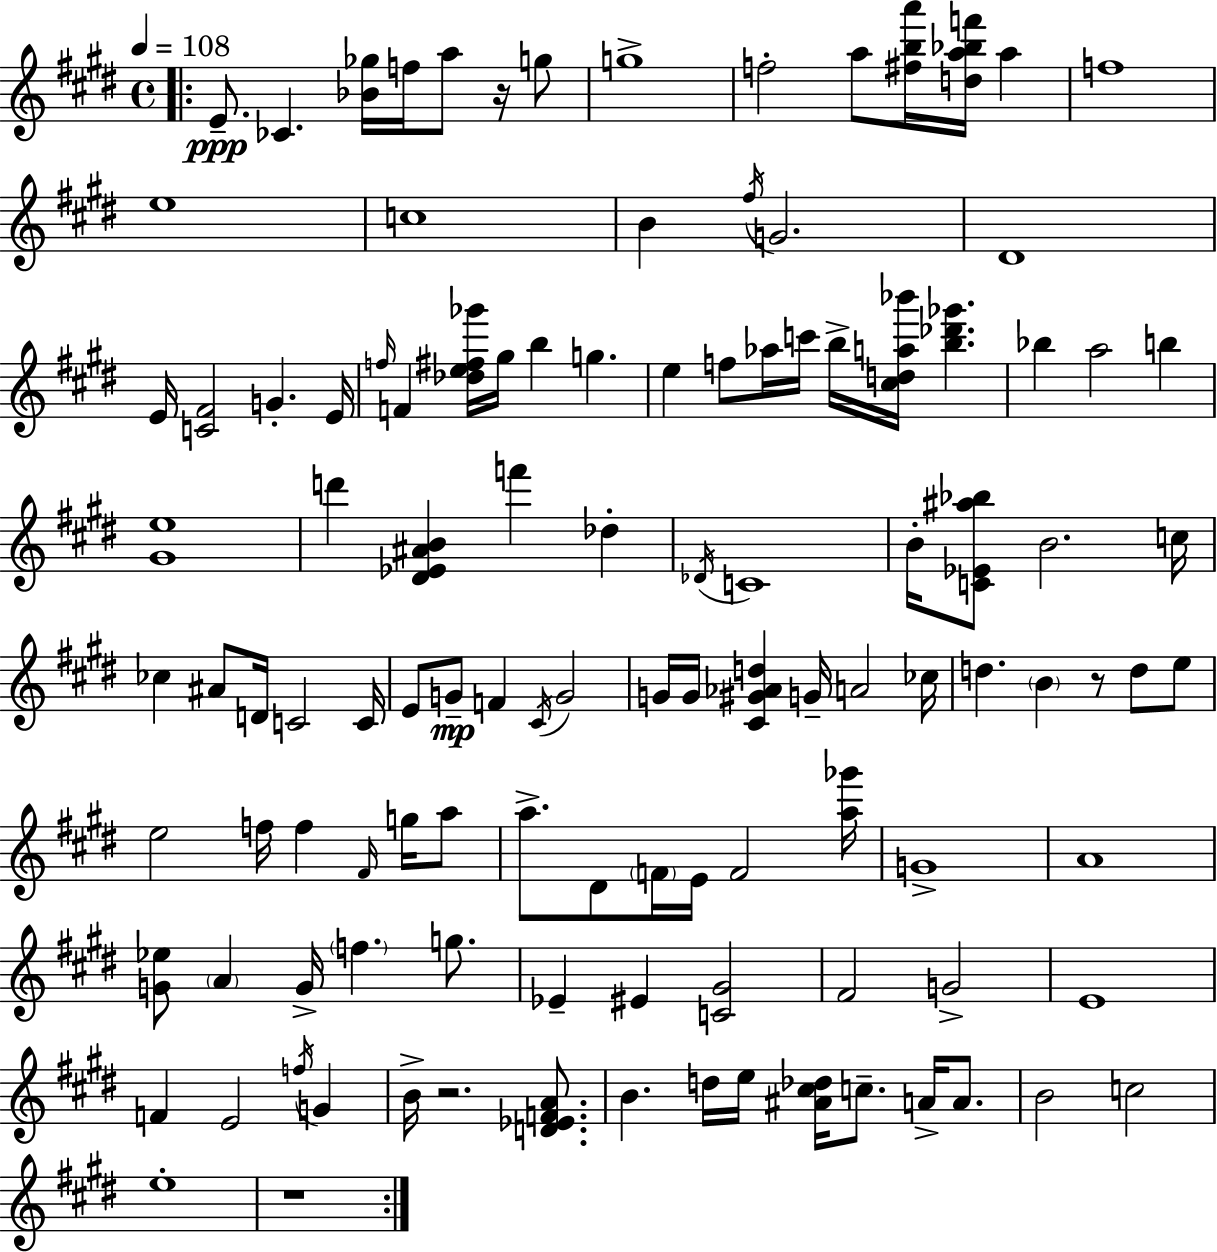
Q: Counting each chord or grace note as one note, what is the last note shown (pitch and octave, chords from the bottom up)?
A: E5